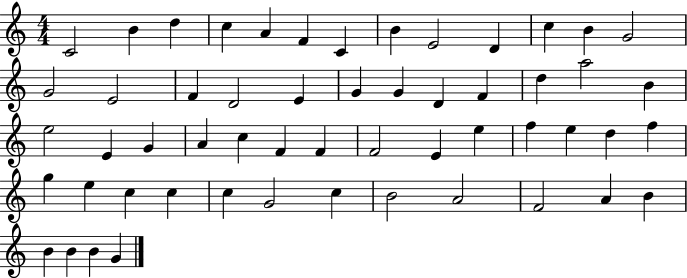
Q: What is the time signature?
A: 4/4